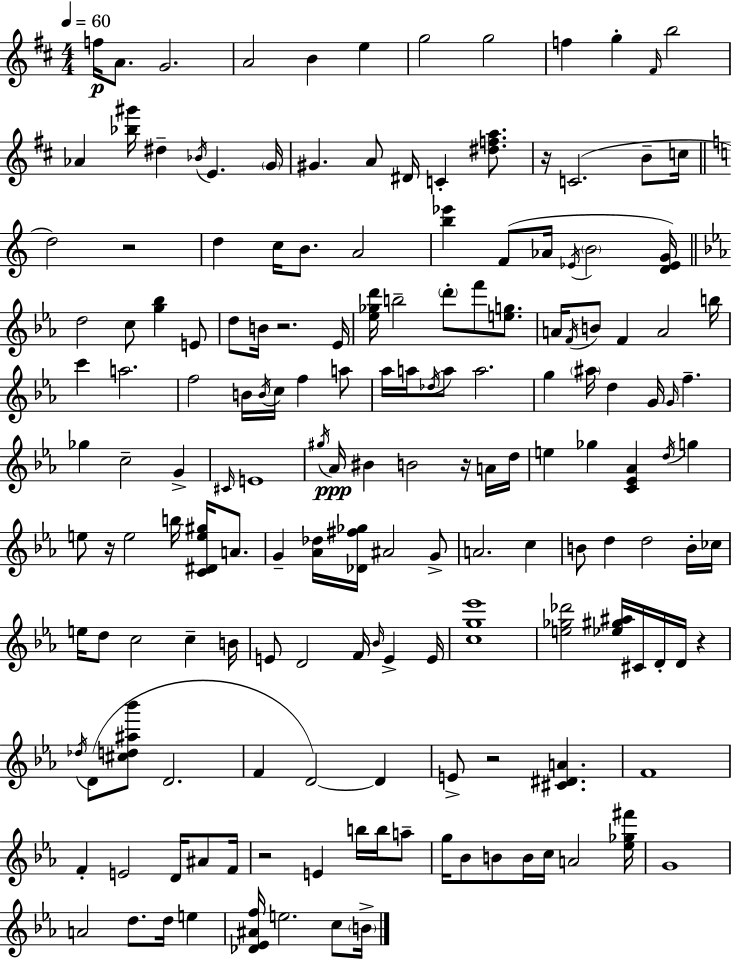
X:1
T:
M:4/4
L:1/8
Q:1/4=60
K:D
!p!=f/2 A3/2 G6 | A4 B2 e2 | g4 g4 | =f2 .g2 {^F/2} b4 |
_A2 [_b^g']/2 !tenuto!^d2 {/_B/2} E3 =G/2 | ^G3 A ^D/2 .=C2 [^d=fa]3/2 | z/2 (=C6 !tenuto!B =c/2 ||
K:C
d4) z4 | d2 c/2 B3/2 A4 | [b_e']2 (F _A/2 {/_E/2} B4 [D_EG]/2) ||
K:Eb
d4 c [gb]2 =E | d =B/2 z6 E/2 | [e_gd']/2 !tenuto!=b4 .d' f' [=e=g]3/2 | =A/2 {/F/2} =B F2 =A4 =b/2 |
c'2 =a6 | f4 =B/2 {/=B/2} c/2 f2 =a | a/2 =a/2 {/_d/2} =a =a6 | g2 ^a/2 d2 G/2 {G/2} !tenuto!f3 |
_g2 !tenuto!c4 !accent!=G2 | {^C/2} =E8 | {/^g/2} !ppp!A/2 ^B2 =B4 z/2 =A/2 d/2 | =e2 _g2 [C_EA]2 {/d/2} =g2 |
=e z/2 =e4 =b/2 [C^D=e^g]/2 =A3/2 | !tenuto!G2 [A_d]/2 [_D^f_g]/2 ^A4 !accent!=G | =A6 c2 | =B d2 d4 .=B/2 _c/2 |
=e/2 d c4 !tenuto!c2 =B/2 | =E D4 F/2 {B/2} !accent!=E2 =E/2 | [cge']8 | [=e_g_d']4 [_e^g^a]/2 ^C/2 .=D/2 =D/2 z2 |
{/_d/2} (=D [^c=d^ab'] =D6 | F2 D4-) D2 | !accent!=E z4 [^C^D=A]3 | F8 |
.F2 =E4 D/2 ^A F/2 | z4 =E2 =b/2 =b/2 !tenuto!=a | g/2 B =B =B/2 c/2 =A4 [e_g^f']/2 | G8 |
=A4 d3/2 d/2 =e2 | [_DE^Af]/2 =e6 c !accent!=B/2 |]